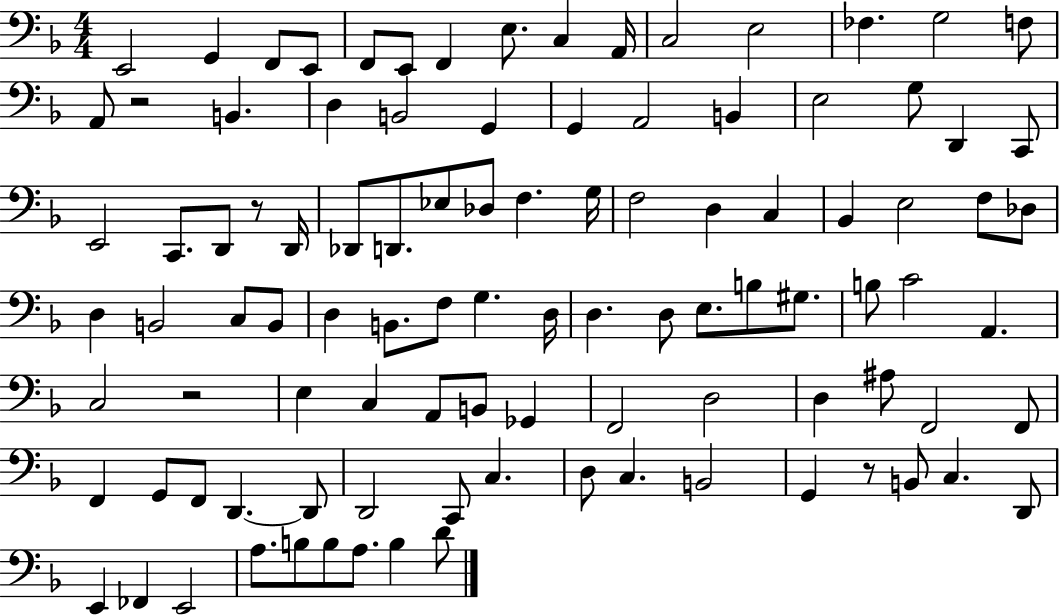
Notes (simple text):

E2/h G2/q F2/e E2/e F2/e E2/e F2/q E3/e. C3/q A2/s C3/h E3/h Fb3/q. G3/h F3/e A2/e R/h B2/q. D3/q B2/h G2/q G2/q A2/h B2/q E3/h G3/e D2/q C2/e E2/h C2/e. D2/e R/e D2/s Db2/e D2/e. Eb3/e Db3/e F3/q. G3/s F3/h D3/q C3/q Bb2/q E3/h F3/e Db3/e D3/q B2/h C3/e B2/e D3/q B2/e. F3/e G3/q. D3/s D3/q. D3/e E3/e. B3/e G#3/e. B3/e C4/h A2/q. C3/h R/h E3/q C3/q A2/e B2/e Gb2/q F2/h D3/h D3/q A#3/e F2/h F2/e F2/q G2/e F2/e D2/q. D2/e D2/h C2/e C3/q. D3/e C3/q. B2/h G2/q R/e B2/e C3/q. D2/e E2/q Fb2/q E2/h A3/e. B3/e B3/e A3/e. B3/q D4/e